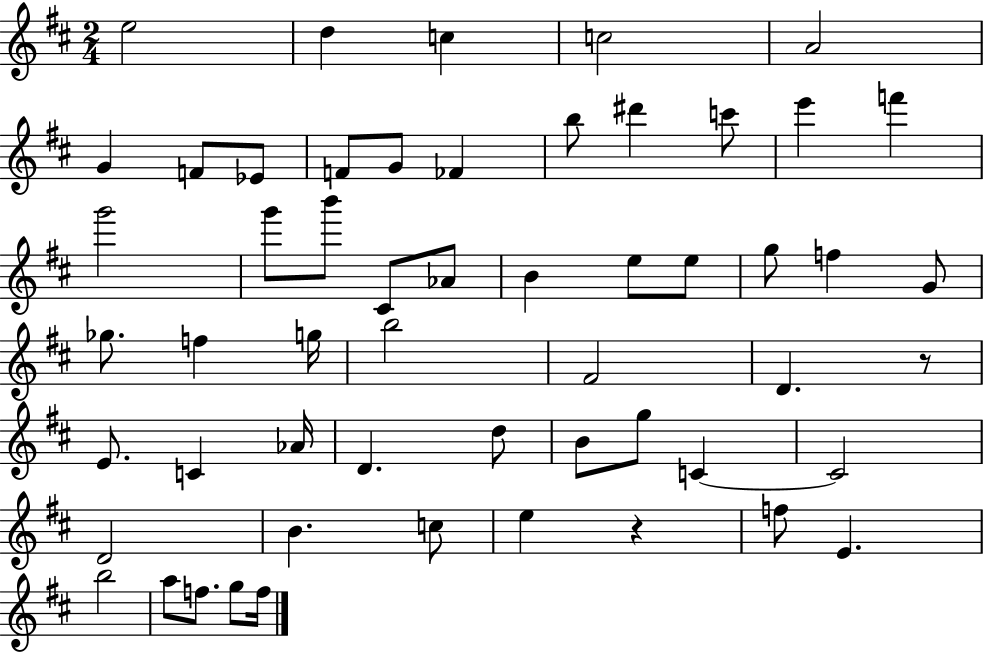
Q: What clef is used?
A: treble